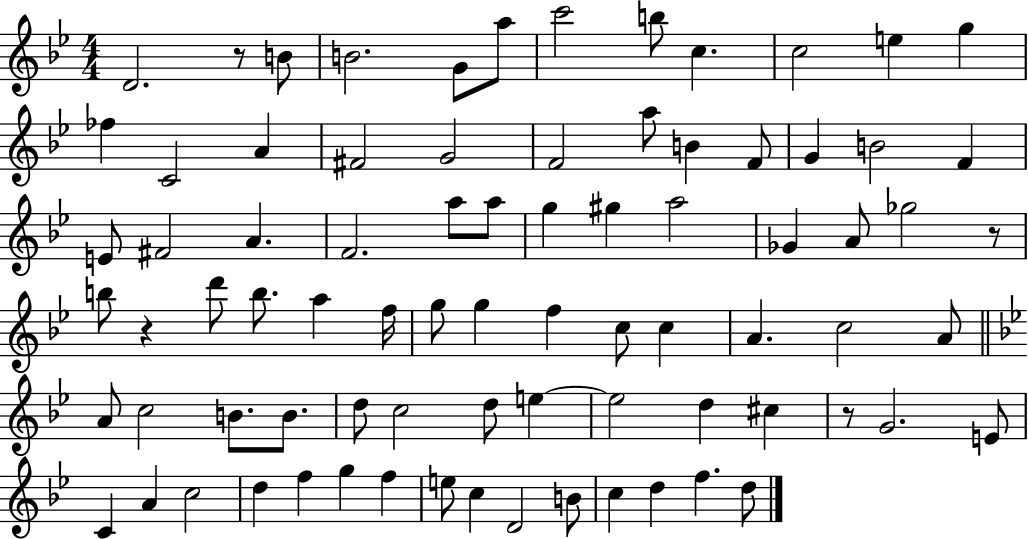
X:1
T:
M:4/4
L:1/8
K:Bb
D6 z =B | =B6 G a | c'4 =b c3 | c4 =e2 g2 |
_f2 C4 A2 | ^F4 G4 | F4 a =B2 F | G2 =B4 F2 |
=E ^F4 A3 | F6 a a | g2 ^g2 a4 | _G2 A _g4 z |
=b z2 d' =b3/2 a2 f/2 | g g2 f2 c c2 | A3 c4 A ||
K:Bb
A c4 =B3/2 =B3/2 | d c4 d =e2- | =e4 d2 ^c2 | z G6 =E |
C2 A2 c4 | d2 f2 g2 f2 | =e c2 D4 =B | c2 d2 f3 d |]